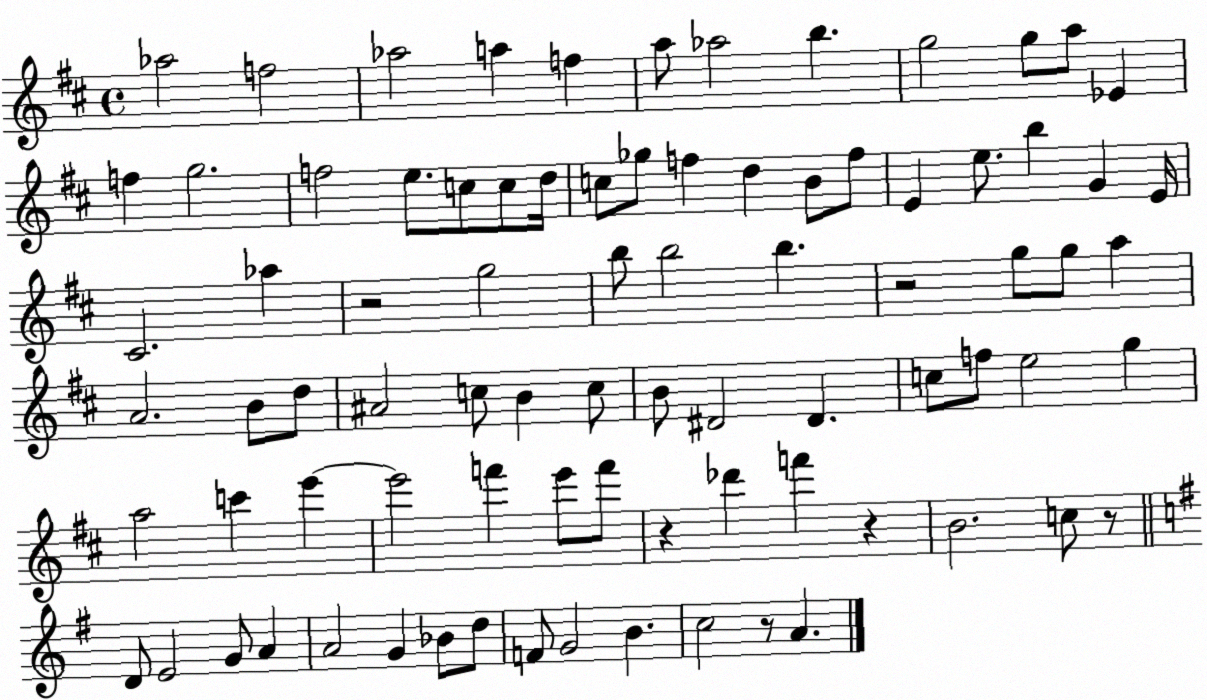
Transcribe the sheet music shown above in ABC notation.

X:1
T:
M:C
L:1/8
K:D
_a4 =f4 | _a4 =a2 =f2 | a _a4 b3 | g4 g a _E2 |
=f2 g6 | =f4 e3/2 =c =c d/2 | =c _g =f2 d2 B =f | E2 e3/2 b2 G2 E/2 |
C6 _a2 | z4 g4 | b b4 b3 | z4 g g a2 |
A6 B d | ^A4 =c B2 =c | B ^D4 ^D3 | =c =f e4 g2 |
a4 =c'2 e'2- | e'4 =f'2 e' =f' | z2 _d'2 =f'2 z2 | B6 =c z ||
K:Em
D E4 G A2 | A4 G2 _B d | =F G4 B3 | c4 z A3 |]